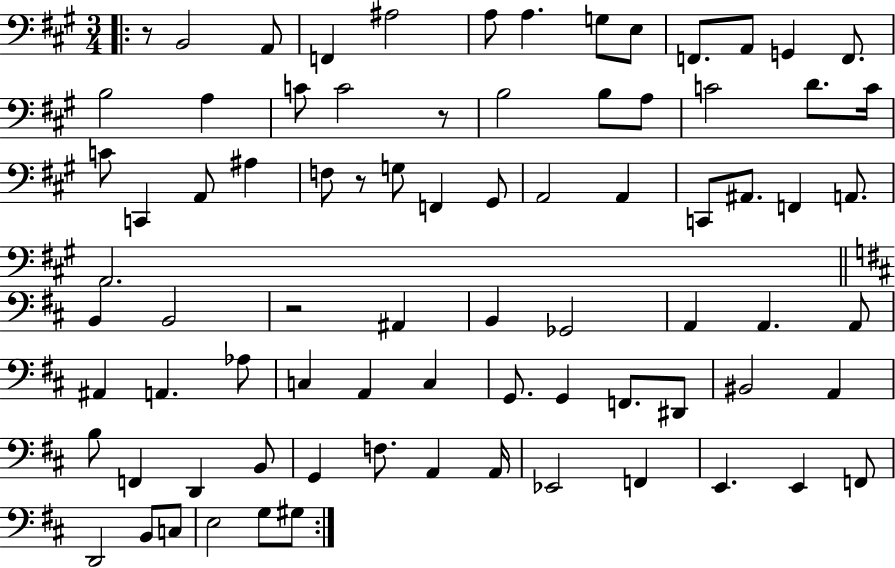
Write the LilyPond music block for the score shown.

{
  \clef bass
  \numericTimeSignature
  \time 3/4
  \key a \major
  \repeat volta 2 { \bar ".|:" r8 b,2 a,8 | f,4 ais2 | a8 a4. g8 e8 | f,8. a,8 g,4 f,8. | \break b2 a4 | c'8 c'2 r8 | b2 b8 a8 | c'2 d'8. c'16 | \break c'8 c,4 a,8 ais4 | f8 r8 g8 f,4 gis,8 | a,2 a,4 | c,8 ais,8. f,4 a,8. | \break a,2. | \bar "||" \break \key d \major b,4 b,2 | r2 ais,4 | b,4 ges,2 | a,4 a,4. a,8 | \break ais,4 a,4. aes8 | c4 a,4 c4 | g,8. g,4 f,8. dis,8 | bis,2 a,4 | \break b8 f,4 d,4 b,8 | g,4 f8. a,4 a,16 | ees,2 f,4 | e,4. e,4 f,8 | \break d,2 b,8 c8 | e2 g8 gis8 | }
}